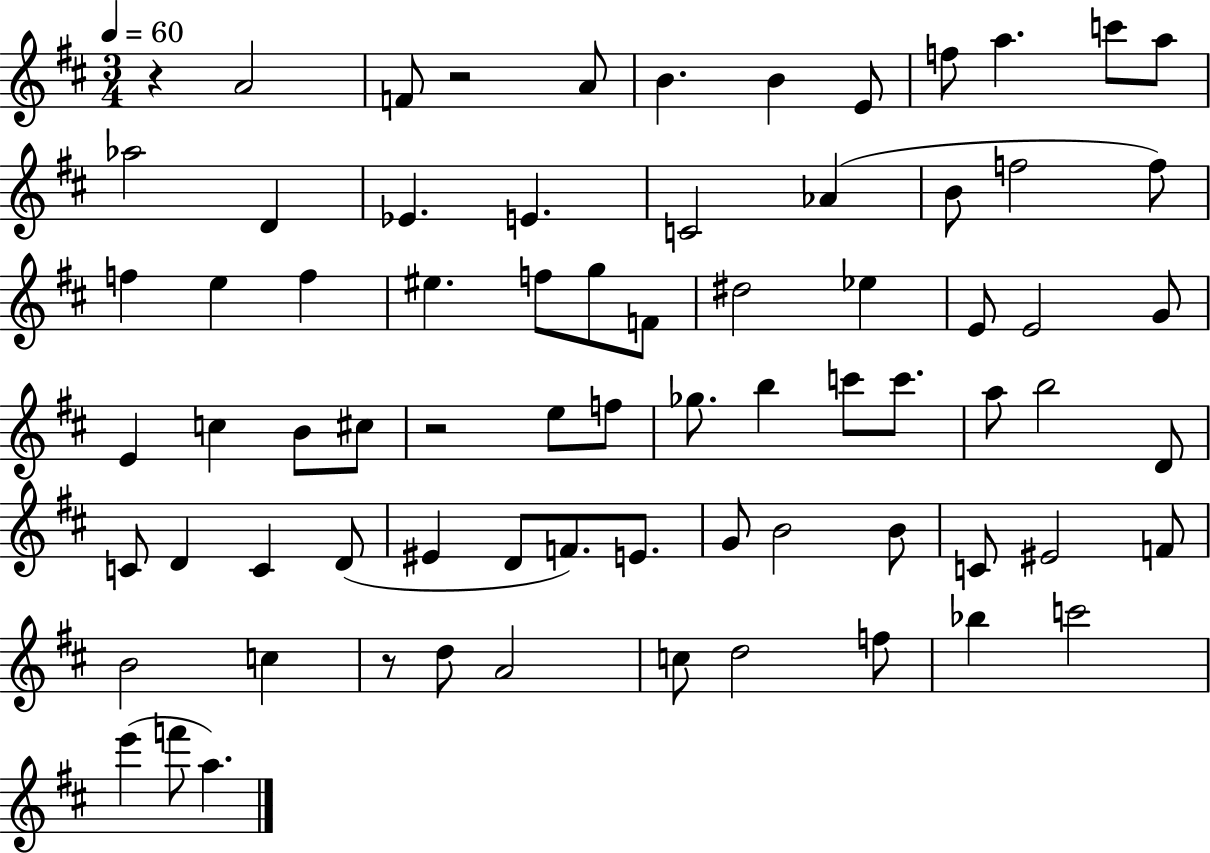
R/q A4/h F4/e R/h A4/e B4/q. B4/q E4/e F5/e A5/q. C6/e A5/e Ab5/h D4/q Eb4/q. E4/q. C4/h Ab4/q B4/e F5/h F5/e F5/q E5/q F5/q E#5/q. F5/e G5/e F4/e D#5/h Eb5/q E4/e E4/h G4/e E4/q C5/q B4/e C#5/e R/h E5/e F5/e Gb5/e. B5/q C6/e C6/e. A5/e B5/h D4/e C4/e D4/q C4/q D4/e E#4/q D4/e F4/e. E4/e. G4/e B4/h B4/e C4/e E#4/h F4/e B4/h C5/q R/e D5/e A4/h C5/e D5/h F5/e Bb5/q C6/h E6/q F6/e A5/q.